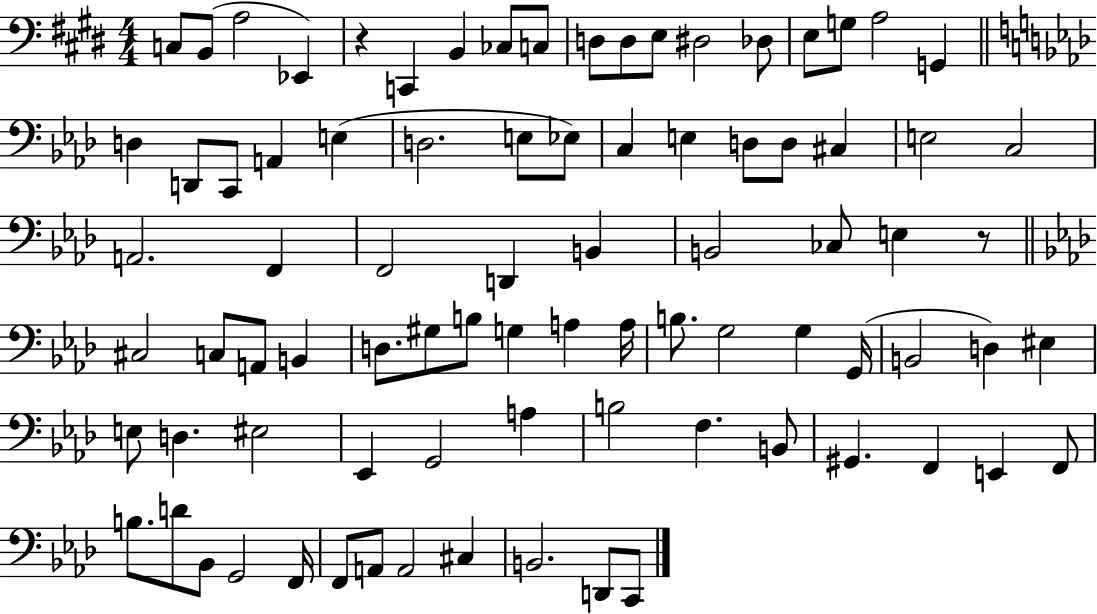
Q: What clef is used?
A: bass